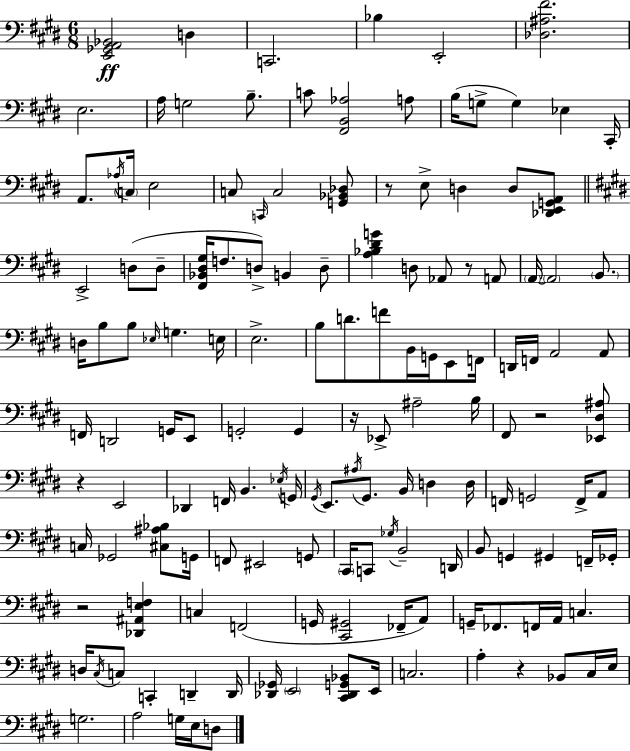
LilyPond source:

{
  \clef bass
  \numericTimeSignature
  \time 6/8
  \key e \major
  <e, ges, a, bes,>2\ff d4 | c,2. | bes4 e,2-. | <des ais fis'>2. | \break e2. | a16 g2 b8.-- | c'8 <fis, b, aes>2 a8 | b16( g8-> g4) ees4 cis,16-. | \break a,8. \acciaccatura { aes16 } \parenthesize c16 e2 | c8 \grace { c,16 } c2 <g, bes, des>8 | r8 e8-> d4 d8 <des, e, g, a,>8 | \bar "||" \break \key e \major e,2-> d8( d8-- | <fis, bes, dis gis>16 f8. d8->) b,4 d8-- | <a bes dis' g'>4 d8 aes,8 r8 a,8 | \parenthesize a,16~ \parenthesize a,2 \parenthesize b,8. | \break d16 b8 b8 \grace { ees16 } g4. e16 | e2.-> | b8 d'8. f'8 b,16 g,16 e,8 f,16 | d,16 f,16 a,2 a,8 | \break f,16 d,2 g,16 e,8 | g,2-. g,4 | r16 ees,8-> ais2-- b16 | fis,8 r2 <ees, dis ais>8 | \break r4 e,2 | des,4 f,16 b,4. \acciaccatura { ees16 } g,16 | \acciaccatura { gis,16 } e,8. \acciaccatura { ais16 } gis,8. b,16 d4 d16 | f,16 g,2 f,16-> a,8 | \break c16 ges,2 <cis ais bes>8 g,16 | f,8 eis,2 g,8 | \parenthesize cis,16 c,8 \acciaccatura { ges16 } b,2-- d,16 | b,8 g,4 gis,4 f,16-- ges,16-. | \break r2 <des, ais, e f>4 | c4 f,2( | g,16 <cis, gis,>2 fes,16-- a,8) | g,16-- fes,8. f,16 a,16 c4. | \break d16 \acciaccatura { cis16 } c8 c,4-. d,4-- d,16 | <des, ges,>16 \parenthesize e,2 <cis, des, g, bes,>8 e,16 | c2. | a4-. r4 bes,8 cis16 e16 | \break g2. | a2 g16 e16 d8 | \bar "|."
}